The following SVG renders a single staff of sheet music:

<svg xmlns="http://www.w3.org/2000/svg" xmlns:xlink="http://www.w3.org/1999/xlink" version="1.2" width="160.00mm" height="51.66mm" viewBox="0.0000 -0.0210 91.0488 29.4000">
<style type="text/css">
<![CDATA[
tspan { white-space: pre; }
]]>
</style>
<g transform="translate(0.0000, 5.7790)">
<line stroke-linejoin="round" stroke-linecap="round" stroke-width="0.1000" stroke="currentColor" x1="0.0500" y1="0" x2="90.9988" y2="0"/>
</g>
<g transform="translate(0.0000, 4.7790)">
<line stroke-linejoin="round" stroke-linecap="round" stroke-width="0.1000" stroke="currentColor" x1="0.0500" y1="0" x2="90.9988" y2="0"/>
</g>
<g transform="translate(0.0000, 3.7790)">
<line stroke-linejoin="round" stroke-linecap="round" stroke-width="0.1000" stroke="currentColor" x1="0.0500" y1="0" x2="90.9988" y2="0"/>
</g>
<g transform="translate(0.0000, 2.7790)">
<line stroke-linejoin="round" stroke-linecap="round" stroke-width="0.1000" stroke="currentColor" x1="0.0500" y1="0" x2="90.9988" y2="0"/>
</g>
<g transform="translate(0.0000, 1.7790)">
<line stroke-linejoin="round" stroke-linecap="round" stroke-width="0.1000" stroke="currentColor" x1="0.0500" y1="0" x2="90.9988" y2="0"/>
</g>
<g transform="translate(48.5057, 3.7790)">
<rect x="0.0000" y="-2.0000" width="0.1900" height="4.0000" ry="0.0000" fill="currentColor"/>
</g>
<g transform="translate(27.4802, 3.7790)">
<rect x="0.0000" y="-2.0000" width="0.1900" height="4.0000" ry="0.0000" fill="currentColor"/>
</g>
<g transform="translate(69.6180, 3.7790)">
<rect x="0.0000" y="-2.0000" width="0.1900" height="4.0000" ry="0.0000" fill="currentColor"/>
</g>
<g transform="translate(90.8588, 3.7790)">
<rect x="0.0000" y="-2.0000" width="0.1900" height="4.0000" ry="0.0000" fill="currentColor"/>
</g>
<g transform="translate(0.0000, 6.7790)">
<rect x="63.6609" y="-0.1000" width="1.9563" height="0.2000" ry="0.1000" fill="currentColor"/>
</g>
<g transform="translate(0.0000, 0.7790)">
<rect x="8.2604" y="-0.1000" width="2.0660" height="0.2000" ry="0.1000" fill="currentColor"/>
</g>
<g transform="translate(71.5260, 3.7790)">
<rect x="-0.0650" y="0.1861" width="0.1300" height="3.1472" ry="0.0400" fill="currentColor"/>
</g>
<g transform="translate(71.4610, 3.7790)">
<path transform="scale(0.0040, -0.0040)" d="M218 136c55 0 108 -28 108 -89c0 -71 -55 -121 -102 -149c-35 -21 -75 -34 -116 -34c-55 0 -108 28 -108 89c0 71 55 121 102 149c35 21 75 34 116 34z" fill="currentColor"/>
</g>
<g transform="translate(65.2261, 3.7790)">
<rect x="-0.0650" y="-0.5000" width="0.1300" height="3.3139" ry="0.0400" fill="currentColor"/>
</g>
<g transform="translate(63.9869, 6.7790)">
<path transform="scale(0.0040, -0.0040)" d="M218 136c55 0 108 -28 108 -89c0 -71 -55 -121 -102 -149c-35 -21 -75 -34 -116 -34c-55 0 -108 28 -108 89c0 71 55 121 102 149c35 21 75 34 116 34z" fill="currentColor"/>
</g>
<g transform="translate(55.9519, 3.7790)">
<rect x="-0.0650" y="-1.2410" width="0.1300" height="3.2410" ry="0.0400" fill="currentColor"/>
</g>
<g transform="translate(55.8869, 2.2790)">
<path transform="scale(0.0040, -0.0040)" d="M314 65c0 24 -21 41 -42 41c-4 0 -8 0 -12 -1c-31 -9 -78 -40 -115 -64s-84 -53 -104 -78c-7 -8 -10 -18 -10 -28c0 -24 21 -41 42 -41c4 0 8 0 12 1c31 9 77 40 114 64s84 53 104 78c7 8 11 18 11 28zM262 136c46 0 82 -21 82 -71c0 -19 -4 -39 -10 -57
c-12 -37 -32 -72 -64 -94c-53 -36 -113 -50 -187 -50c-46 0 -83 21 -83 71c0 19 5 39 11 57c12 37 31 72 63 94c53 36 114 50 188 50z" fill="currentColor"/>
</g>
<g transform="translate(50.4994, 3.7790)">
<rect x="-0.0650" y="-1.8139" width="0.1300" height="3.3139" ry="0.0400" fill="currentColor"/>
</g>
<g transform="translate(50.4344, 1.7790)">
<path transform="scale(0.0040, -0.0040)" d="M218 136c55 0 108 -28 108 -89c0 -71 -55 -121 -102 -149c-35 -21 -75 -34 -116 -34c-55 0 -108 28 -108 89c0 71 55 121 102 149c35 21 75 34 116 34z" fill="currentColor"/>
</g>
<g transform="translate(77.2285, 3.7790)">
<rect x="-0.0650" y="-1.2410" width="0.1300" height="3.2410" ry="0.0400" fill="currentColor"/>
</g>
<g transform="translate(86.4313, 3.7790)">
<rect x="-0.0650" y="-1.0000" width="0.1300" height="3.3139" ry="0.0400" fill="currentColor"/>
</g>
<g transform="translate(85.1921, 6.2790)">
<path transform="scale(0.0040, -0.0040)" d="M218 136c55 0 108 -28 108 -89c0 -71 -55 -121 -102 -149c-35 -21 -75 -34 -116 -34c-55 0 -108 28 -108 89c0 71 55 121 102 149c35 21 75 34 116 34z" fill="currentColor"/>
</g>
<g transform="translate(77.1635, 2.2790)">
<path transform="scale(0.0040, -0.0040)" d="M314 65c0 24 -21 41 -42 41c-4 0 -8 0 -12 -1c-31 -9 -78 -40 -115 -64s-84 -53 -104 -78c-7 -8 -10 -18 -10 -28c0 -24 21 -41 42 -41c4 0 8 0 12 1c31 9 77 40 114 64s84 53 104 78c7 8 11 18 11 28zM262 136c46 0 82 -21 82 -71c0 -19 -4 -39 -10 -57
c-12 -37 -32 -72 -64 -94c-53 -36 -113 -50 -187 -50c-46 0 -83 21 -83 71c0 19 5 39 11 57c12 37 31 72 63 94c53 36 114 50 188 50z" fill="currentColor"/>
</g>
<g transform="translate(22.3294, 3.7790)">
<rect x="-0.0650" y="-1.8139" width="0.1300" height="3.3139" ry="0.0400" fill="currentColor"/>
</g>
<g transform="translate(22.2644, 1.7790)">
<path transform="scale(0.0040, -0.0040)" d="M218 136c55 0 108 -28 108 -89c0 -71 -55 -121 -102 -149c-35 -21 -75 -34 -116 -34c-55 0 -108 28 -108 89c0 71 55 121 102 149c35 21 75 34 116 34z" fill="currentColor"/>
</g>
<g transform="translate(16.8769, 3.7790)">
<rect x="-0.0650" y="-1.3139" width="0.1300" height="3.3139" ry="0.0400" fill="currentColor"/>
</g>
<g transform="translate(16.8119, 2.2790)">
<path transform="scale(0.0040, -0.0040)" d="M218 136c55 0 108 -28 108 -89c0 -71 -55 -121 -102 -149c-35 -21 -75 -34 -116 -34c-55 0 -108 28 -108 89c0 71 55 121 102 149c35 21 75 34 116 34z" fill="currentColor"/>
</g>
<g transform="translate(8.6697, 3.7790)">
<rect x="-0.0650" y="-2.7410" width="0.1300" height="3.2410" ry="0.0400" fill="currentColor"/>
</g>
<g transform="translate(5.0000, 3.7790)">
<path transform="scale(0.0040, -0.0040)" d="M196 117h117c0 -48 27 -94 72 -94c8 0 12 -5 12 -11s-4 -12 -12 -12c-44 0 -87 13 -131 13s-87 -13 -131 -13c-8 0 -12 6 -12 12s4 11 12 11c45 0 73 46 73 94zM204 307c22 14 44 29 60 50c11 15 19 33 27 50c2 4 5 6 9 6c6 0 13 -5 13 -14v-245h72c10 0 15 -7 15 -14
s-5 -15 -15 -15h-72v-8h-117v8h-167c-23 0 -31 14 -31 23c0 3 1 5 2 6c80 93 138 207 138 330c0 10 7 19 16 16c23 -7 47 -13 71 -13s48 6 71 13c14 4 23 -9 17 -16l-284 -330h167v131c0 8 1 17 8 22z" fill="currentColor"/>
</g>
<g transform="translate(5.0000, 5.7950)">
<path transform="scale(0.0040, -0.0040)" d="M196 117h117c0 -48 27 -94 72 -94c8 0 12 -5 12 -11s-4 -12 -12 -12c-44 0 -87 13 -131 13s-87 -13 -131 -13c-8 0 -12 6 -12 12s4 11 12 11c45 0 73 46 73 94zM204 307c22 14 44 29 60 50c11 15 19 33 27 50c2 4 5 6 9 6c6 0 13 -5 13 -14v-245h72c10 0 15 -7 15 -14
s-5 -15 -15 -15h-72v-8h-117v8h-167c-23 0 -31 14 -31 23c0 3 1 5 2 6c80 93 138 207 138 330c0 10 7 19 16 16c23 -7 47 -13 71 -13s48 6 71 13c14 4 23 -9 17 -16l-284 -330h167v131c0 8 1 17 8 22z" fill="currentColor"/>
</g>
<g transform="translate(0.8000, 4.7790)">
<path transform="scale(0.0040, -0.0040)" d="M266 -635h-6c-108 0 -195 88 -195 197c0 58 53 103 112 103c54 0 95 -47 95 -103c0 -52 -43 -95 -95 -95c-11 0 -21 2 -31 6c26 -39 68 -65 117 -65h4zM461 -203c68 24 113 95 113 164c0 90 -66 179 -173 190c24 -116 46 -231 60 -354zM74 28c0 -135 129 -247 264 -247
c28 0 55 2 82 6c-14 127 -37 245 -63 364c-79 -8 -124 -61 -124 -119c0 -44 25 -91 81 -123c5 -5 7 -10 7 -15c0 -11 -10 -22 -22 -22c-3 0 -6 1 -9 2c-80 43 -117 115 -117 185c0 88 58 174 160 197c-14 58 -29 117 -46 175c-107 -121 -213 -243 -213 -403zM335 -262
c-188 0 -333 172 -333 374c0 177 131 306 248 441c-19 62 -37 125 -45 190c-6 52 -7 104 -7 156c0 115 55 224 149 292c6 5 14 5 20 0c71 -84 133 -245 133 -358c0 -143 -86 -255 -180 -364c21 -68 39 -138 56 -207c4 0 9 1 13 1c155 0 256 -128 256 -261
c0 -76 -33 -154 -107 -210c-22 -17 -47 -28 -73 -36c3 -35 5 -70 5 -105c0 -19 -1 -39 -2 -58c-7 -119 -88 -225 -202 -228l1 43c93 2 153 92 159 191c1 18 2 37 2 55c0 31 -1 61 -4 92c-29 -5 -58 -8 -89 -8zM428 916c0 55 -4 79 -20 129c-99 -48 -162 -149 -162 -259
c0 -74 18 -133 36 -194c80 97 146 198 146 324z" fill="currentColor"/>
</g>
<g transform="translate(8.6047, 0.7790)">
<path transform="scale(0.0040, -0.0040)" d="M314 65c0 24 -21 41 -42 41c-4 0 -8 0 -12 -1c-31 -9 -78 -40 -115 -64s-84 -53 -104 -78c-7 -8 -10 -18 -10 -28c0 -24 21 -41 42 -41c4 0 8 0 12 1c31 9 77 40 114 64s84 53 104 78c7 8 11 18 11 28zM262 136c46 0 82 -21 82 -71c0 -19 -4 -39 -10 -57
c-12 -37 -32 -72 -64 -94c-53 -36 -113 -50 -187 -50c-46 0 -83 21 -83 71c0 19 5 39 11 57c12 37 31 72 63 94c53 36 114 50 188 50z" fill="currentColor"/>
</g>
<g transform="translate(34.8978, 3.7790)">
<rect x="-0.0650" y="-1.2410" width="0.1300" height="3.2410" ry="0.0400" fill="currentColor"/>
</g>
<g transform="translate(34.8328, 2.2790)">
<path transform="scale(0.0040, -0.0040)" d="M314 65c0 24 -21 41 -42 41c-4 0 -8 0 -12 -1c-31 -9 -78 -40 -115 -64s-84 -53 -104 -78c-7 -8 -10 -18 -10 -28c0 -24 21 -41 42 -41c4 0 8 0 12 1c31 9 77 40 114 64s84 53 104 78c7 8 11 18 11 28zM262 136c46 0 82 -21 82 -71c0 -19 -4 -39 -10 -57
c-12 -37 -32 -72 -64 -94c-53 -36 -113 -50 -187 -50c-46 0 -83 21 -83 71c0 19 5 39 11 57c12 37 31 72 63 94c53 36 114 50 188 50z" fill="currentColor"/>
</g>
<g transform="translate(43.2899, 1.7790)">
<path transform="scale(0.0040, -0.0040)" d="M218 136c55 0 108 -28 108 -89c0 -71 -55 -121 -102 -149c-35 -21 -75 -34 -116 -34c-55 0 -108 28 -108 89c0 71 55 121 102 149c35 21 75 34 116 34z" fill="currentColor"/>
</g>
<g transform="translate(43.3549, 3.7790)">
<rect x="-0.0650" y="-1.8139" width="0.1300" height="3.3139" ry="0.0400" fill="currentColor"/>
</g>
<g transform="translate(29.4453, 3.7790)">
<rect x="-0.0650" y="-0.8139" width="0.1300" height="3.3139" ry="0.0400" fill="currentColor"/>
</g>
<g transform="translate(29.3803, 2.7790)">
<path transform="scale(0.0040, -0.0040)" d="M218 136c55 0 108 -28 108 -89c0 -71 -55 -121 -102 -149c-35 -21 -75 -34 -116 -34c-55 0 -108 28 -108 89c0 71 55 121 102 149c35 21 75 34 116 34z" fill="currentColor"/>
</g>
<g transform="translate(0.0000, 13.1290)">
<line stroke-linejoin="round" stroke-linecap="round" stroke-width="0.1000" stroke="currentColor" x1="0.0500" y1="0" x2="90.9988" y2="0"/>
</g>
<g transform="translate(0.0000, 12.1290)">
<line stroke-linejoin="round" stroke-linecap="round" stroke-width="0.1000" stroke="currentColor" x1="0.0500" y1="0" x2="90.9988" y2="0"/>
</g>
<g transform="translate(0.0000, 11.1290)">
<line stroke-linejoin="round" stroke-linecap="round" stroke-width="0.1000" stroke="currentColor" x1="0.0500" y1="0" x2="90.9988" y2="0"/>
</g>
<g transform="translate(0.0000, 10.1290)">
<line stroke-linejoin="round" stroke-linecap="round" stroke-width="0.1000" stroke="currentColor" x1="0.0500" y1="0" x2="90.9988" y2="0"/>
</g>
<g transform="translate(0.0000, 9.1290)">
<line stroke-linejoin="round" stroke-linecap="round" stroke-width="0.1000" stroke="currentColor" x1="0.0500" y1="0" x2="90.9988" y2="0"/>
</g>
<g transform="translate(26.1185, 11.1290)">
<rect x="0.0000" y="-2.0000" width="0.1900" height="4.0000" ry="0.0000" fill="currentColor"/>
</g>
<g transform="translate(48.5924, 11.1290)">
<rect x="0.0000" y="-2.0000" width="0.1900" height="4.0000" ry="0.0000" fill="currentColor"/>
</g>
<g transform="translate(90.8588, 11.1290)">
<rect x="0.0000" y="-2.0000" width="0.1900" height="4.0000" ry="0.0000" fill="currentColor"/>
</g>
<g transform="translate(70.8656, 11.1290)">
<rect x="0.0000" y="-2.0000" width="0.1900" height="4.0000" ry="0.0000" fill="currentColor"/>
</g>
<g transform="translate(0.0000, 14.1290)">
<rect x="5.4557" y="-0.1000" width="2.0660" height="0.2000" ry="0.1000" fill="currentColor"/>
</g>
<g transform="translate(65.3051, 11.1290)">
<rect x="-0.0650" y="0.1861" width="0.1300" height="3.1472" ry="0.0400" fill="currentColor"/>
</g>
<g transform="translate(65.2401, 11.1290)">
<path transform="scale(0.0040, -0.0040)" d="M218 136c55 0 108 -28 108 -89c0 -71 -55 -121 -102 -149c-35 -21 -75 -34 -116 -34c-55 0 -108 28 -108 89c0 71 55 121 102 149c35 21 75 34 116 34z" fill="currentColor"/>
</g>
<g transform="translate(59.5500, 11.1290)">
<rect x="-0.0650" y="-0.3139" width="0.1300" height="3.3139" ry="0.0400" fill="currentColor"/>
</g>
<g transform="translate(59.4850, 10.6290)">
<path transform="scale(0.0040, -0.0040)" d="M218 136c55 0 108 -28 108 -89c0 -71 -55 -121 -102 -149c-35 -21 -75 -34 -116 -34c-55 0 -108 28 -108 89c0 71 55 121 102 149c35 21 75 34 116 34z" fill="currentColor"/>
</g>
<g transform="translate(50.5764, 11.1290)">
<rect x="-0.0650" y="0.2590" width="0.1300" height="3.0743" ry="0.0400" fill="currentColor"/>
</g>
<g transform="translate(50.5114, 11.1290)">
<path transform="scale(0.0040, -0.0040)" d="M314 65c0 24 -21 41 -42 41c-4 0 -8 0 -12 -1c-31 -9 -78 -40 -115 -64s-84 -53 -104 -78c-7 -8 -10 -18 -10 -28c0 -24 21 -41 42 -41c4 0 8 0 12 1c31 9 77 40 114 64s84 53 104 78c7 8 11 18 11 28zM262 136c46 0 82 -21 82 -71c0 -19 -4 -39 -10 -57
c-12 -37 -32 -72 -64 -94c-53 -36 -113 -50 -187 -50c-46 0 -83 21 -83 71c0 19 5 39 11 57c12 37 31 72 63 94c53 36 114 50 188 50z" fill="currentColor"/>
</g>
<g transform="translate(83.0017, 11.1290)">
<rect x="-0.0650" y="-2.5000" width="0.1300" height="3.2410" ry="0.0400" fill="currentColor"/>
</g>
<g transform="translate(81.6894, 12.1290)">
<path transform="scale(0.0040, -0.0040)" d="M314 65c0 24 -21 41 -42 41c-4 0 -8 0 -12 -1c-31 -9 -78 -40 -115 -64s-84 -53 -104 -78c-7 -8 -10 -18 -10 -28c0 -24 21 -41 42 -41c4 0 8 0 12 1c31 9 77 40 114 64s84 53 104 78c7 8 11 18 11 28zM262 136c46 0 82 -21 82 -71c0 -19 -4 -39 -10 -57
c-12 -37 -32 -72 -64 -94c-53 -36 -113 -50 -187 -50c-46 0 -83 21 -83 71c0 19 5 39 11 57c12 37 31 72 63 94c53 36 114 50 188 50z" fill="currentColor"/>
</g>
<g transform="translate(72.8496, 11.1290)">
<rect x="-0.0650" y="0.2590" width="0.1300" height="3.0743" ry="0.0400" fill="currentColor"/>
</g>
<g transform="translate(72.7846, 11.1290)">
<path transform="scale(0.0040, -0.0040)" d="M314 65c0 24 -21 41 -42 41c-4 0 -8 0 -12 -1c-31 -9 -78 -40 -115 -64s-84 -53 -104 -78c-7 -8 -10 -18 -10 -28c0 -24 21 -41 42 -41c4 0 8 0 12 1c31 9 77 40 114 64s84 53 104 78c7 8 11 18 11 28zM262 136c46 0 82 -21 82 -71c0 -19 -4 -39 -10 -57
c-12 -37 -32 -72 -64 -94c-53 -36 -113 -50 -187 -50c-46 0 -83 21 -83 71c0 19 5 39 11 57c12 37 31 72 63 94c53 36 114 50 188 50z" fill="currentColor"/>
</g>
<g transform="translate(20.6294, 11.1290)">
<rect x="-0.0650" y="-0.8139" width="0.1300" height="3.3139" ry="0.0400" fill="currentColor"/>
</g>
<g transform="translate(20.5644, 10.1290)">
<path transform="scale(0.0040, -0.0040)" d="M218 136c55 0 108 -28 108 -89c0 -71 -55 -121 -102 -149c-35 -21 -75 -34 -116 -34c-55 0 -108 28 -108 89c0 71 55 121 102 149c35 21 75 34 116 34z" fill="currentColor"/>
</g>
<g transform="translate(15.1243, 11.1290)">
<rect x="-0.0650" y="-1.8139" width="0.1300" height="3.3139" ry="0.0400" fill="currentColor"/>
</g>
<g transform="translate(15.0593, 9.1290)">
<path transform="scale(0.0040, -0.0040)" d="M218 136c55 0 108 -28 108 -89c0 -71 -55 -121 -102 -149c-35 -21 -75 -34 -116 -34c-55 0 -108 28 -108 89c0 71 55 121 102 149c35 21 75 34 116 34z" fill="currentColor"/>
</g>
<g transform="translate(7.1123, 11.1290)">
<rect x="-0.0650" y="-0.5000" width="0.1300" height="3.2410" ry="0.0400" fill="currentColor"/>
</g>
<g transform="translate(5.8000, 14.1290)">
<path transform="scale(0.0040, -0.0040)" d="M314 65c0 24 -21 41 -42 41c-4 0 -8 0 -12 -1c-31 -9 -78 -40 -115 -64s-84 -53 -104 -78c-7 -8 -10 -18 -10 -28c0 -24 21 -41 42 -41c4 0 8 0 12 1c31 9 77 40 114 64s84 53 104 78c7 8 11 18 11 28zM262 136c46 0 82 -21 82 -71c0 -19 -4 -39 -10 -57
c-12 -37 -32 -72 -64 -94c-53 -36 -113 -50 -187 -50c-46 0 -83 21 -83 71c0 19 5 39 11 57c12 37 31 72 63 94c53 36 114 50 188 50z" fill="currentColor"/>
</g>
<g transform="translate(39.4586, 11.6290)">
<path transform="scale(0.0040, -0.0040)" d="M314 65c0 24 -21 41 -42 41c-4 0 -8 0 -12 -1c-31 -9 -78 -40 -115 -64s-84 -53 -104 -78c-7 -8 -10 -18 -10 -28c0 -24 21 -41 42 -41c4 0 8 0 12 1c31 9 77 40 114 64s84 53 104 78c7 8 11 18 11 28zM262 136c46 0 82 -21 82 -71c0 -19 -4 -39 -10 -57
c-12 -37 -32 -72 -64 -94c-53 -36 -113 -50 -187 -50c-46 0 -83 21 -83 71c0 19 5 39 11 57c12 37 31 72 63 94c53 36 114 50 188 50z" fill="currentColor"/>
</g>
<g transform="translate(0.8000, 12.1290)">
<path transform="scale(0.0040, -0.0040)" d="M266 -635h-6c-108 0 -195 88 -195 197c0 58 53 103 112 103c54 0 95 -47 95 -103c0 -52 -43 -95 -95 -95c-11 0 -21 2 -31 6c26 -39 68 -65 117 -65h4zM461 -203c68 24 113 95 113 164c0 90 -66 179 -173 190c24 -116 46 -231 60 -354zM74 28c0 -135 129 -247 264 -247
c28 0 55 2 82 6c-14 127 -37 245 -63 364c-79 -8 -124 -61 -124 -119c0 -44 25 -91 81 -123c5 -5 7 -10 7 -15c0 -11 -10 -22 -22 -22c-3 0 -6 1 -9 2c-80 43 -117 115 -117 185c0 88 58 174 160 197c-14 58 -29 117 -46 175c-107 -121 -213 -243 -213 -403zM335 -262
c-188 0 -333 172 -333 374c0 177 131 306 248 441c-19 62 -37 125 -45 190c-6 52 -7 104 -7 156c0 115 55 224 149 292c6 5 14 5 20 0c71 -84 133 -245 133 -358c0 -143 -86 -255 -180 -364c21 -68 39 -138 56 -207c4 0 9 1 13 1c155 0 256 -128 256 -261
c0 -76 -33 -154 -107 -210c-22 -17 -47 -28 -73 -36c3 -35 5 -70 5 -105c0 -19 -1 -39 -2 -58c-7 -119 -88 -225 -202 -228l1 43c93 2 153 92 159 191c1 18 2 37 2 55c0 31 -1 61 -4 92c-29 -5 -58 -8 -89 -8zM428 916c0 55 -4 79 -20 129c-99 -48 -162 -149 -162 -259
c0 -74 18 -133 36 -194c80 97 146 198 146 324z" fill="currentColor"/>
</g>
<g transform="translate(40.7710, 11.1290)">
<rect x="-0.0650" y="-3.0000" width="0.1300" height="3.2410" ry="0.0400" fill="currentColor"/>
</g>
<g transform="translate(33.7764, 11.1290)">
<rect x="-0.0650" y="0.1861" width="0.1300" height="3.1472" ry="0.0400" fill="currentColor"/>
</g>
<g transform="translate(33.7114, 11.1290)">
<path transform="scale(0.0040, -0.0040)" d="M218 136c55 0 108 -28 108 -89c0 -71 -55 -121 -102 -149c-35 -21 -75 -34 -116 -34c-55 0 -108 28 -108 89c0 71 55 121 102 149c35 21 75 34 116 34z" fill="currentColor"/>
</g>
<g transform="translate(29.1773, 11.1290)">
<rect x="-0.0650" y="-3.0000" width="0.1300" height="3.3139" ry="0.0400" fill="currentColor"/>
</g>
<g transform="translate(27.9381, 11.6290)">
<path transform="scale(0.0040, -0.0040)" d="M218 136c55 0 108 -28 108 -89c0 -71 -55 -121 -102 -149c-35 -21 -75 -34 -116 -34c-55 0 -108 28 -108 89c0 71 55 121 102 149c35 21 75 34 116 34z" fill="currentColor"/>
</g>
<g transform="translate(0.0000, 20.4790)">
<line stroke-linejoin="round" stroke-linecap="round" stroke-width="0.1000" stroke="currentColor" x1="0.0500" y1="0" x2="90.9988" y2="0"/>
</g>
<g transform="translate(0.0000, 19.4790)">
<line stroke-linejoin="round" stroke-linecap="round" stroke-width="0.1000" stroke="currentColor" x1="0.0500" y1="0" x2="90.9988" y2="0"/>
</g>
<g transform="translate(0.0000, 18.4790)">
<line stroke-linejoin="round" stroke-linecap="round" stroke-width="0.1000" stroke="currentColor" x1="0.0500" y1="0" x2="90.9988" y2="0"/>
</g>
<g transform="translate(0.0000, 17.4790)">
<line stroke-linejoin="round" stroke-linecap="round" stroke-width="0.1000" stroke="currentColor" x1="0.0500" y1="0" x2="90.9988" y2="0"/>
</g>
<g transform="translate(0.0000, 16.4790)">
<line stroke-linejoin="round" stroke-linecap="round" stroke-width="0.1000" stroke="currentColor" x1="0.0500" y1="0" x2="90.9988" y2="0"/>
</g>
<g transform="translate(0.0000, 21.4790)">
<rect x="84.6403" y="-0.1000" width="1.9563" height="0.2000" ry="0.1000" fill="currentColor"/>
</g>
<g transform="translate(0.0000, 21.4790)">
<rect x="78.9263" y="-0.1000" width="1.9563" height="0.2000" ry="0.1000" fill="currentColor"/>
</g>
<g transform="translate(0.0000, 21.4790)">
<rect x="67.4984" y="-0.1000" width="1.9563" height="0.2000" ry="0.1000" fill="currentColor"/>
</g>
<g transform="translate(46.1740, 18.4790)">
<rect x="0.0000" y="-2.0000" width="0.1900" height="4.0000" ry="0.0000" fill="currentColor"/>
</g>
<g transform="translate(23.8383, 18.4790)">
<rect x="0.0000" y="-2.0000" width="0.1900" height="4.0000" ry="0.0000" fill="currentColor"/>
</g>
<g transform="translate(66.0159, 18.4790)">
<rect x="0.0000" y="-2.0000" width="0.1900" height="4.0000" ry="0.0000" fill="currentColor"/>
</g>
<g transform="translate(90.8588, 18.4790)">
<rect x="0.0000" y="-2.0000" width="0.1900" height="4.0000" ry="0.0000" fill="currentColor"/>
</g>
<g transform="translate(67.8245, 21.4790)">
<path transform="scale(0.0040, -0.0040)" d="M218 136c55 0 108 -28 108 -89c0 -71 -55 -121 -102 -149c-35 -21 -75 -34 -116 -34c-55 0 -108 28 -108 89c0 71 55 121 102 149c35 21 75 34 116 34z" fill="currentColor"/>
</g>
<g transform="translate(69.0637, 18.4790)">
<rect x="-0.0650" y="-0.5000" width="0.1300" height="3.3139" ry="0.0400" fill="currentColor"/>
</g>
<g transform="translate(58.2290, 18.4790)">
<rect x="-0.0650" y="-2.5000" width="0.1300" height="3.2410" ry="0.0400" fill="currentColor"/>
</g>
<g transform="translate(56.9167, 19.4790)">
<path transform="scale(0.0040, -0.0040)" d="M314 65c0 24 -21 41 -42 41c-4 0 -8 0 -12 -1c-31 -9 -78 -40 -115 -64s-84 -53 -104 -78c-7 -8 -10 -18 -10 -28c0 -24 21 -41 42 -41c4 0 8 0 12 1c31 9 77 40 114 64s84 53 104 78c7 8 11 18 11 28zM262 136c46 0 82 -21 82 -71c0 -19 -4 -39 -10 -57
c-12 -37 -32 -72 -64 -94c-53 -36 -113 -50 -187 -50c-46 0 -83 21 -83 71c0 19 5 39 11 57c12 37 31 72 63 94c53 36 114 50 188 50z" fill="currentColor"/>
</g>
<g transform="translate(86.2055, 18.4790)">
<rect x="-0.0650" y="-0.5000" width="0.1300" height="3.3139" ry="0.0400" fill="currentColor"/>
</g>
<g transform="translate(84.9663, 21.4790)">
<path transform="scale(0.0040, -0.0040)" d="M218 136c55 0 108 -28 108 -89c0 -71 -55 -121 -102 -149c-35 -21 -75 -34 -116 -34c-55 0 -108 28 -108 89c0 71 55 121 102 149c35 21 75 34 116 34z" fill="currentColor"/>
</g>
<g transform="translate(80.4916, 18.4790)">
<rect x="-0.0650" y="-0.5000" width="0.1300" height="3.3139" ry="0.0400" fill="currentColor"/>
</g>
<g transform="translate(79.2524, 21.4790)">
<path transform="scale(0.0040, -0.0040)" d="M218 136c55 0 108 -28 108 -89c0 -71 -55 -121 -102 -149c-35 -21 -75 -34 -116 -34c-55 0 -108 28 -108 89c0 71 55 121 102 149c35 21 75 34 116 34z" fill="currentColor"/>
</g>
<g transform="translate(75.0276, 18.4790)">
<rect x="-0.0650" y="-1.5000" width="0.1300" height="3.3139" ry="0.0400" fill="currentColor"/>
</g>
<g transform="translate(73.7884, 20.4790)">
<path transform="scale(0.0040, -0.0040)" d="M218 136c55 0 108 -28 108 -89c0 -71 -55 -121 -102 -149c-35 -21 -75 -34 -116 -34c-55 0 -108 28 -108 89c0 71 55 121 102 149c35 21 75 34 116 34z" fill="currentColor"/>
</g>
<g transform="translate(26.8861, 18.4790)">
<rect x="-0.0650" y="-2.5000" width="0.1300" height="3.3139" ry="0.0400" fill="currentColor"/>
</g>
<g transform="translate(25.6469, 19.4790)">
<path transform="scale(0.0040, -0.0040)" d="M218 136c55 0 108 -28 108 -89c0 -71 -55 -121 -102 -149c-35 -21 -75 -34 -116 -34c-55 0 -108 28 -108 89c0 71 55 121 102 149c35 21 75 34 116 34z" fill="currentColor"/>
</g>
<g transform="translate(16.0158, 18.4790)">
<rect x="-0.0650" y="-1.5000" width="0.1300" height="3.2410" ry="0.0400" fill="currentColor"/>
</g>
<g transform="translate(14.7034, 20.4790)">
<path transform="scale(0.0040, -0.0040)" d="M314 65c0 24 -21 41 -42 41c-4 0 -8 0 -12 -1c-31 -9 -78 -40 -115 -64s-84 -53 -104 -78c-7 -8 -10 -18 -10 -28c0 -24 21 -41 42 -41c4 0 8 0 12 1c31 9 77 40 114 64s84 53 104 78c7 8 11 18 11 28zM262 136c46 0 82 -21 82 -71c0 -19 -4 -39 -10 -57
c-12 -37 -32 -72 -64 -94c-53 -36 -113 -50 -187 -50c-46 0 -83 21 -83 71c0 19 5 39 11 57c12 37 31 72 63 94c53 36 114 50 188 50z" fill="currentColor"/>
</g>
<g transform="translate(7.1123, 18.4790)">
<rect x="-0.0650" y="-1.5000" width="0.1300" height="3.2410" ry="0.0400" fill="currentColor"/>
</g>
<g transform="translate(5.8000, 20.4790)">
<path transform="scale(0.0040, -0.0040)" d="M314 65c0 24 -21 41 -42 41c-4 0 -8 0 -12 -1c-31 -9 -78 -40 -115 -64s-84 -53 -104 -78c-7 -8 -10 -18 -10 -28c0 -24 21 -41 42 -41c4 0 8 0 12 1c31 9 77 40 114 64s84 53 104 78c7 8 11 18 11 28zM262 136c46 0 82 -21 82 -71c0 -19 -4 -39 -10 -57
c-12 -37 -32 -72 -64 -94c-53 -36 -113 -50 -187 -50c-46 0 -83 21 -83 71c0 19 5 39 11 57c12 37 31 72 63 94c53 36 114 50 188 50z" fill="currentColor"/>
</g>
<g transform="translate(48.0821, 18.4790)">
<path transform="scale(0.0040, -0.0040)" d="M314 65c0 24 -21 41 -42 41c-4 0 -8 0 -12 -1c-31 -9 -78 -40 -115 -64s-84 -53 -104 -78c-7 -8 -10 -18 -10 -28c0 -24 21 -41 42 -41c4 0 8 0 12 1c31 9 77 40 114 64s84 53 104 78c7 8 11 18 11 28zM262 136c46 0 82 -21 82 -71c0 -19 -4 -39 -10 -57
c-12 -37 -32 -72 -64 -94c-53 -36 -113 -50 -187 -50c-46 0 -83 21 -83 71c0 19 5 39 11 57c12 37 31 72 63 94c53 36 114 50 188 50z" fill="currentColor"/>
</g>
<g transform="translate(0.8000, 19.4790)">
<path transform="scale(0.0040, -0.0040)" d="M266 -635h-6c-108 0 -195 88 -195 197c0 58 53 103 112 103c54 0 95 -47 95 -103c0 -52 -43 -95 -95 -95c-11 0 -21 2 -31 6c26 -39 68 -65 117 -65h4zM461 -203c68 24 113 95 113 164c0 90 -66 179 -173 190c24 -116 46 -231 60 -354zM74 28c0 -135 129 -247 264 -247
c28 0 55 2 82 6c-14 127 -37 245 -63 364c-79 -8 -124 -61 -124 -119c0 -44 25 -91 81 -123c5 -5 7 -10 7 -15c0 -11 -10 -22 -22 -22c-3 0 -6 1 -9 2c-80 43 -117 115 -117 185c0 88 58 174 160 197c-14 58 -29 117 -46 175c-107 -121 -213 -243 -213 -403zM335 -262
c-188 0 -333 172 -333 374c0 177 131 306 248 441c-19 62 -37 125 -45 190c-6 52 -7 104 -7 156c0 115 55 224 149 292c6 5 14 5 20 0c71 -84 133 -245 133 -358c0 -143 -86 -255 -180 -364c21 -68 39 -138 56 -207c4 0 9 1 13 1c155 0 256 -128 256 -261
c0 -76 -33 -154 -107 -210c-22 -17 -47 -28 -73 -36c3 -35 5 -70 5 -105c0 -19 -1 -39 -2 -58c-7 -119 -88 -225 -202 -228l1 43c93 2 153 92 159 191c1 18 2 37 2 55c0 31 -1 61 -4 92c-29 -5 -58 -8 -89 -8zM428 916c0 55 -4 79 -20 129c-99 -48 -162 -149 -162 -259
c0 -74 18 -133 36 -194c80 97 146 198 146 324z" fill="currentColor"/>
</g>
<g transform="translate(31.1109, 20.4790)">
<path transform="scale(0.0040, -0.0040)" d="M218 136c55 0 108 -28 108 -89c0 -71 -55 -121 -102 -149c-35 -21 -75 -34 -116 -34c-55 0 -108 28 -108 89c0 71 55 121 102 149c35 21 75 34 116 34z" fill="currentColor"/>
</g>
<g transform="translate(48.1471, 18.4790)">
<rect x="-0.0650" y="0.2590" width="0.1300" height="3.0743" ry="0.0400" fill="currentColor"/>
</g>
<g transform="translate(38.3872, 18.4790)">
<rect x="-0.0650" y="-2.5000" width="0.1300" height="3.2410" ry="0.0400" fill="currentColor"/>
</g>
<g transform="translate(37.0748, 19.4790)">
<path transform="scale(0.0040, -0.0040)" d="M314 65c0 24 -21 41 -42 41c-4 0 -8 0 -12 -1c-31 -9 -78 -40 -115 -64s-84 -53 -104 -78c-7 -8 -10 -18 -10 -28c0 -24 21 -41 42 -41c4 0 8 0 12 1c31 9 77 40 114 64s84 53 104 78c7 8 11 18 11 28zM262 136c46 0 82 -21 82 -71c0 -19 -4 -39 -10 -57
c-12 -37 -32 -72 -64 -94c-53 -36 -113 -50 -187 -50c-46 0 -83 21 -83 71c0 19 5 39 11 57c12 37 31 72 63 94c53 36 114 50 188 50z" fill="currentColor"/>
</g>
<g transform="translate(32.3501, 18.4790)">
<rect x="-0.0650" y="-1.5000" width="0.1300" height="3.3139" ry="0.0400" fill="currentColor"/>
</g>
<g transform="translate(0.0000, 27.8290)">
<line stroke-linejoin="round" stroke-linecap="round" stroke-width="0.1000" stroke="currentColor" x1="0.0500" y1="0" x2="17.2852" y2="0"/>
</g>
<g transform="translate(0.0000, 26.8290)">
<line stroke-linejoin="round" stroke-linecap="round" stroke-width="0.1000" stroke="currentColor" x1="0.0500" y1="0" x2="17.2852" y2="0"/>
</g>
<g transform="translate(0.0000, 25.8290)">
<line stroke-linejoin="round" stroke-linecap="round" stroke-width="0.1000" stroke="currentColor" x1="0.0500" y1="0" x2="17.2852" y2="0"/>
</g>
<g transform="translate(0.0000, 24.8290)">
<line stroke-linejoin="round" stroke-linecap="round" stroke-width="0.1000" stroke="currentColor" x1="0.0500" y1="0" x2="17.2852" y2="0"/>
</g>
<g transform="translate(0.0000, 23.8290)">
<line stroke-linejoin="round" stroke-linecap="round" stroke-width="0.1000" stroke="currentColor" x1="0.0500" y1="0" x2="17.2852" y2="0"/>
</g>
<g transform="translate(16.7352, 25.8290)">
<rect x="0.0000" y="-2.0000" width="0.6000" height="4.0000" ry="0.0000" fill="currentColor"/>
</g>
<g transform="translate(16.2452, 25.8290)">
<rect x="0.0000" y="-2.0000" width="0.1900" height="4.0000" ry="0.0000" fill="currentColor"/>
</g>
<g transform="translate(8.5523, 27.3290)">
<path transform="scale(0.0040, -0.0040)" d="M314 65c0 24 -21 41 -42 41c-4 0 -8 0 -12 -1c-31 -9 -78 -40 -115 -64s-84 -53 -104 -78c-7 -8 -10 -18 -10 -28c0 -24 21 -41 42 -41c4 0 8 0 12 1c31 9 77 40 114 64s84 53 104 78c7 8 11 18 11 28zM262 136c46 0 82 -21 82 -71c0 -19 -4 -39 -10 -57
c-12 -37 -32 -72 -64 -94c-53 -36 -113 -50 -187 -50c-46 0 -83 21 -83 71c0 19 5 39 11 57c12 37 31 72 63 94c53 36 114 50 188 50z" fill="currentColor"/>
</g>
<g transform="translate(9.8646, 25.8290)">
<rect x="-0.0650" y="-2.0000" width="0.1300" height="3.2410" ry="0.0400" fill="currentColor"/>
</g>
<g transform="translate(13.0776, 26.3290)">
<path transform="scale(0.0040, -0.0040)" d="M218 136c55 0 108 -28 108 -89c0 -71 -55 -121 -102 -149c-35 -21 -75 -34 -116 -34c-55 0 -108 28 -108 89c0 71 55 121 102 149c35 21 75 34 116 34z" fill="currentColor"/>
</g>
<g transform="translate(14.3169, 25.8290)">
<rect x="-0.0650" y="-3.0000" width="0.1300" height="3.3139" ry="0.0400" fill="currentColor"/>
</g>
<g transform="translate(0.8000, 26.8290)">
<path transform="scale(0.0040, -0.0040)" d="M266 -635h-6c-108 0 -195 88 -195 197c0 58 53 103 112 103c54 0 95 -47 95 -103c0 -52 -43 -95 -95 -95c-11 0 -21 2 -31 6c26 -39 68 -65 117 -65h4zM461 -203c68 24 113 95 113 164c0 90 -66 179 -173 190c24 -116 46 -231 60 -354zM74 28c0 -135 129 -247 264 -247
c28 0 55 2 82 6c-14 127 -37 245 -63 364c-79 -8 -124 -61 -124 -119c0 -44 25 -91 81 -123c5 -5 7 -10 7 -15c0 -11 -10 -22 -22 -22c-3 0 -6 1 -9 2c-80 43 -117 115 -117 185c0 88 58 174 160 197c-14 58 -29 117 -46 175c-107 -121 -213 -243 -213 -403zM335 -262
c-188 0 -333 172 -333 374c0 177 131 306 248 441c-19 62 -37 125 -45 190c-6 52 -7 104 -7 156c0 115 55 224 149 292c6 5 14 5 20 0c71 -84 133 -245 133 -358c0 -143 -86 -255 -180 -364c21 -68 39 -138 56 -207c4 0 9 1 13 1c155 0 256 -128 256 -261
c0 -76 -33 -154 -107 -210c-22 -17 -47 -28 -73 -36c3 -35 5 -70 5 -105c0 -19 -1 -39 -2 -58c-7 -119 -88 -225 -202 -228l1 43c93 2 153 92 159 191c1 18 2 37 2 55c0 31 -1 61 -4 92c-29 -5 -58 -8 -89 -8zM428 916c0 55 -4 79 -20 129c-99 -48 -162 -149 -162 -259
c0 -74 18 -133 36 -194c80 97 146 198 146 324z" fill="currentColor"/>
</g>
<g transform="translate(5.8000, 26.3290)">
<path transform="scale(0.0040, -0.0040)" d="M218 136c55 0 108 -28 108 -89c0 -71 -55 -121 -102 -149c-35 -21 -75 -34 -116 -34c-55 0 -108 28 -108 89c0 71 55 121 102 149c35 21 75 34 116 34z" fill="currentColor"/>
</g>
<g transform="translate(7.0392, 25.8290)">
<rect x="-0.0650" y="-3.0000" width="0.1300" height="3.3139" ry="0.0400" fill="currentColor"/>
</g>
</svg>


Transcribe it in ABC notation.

X:1
T:
M:4/4
L:1/8
K:C
a4 e2 f2 | d2 e4 f2 | f2 e4 C2 | B2 e4 D2 |
C4 f2 d2 | A2 B2 A4 | B4 c2 B2 | B4 G4 |
E4 E4 | G2 E2 G4 | B4 G4 | C2 E2 C2 C2 |
A2 F4 A2 |]